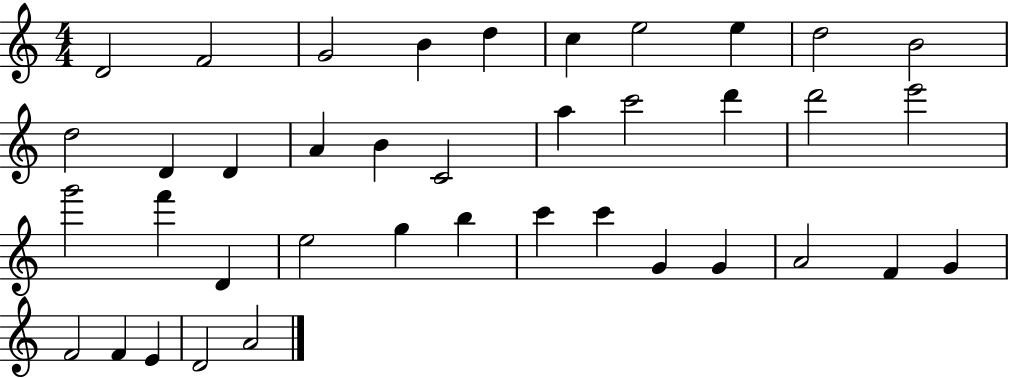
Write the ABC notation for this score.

X:1
T:
M:4/4
L:1/8
K:C
D4 F4 | G4 B2 d2 | c2 e4 e2 | d4 B4 |
d4 D2 D2 | A2 B2 C4 | a2 c'4 d'2 | d'4 e'4 |
g'4 f'2 D2 | e4 g2 b2 | c'2 c'2 G2 G2 | A4 F2 G2 |
F4 F2 E2 | D4 A4 |]